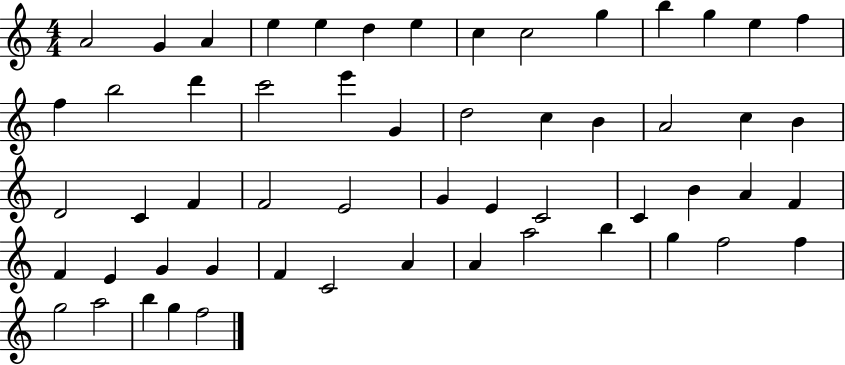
{
  \clef treble
  \numericTimeSignature
  \time 4/4
  \key c \major
  a'2 g'4 a'4 | e''4 e''4 d''4 e''4 | c''4 c''2 g''4 | b''4 g''4 e''4 f''4 | \break f''4 b''2 d'''4 | c'''2 e'''4 g'4 | d''2 c''4 b'4 | a'2 c''4 b'4 | \break d'2 c'4 f'4 | f'2 e'2 | g'4 e'4 c'2 | c'4 b'4 a'4 f'4 | \break f'4 e'4 g'4 g'4 | f'4 c'2 a'4 | a'4 a''2 b''4 | g''4 f''2 f''4 | \break g''2 a''2 | b''4 g''4 f''2 | \bar "|."
}